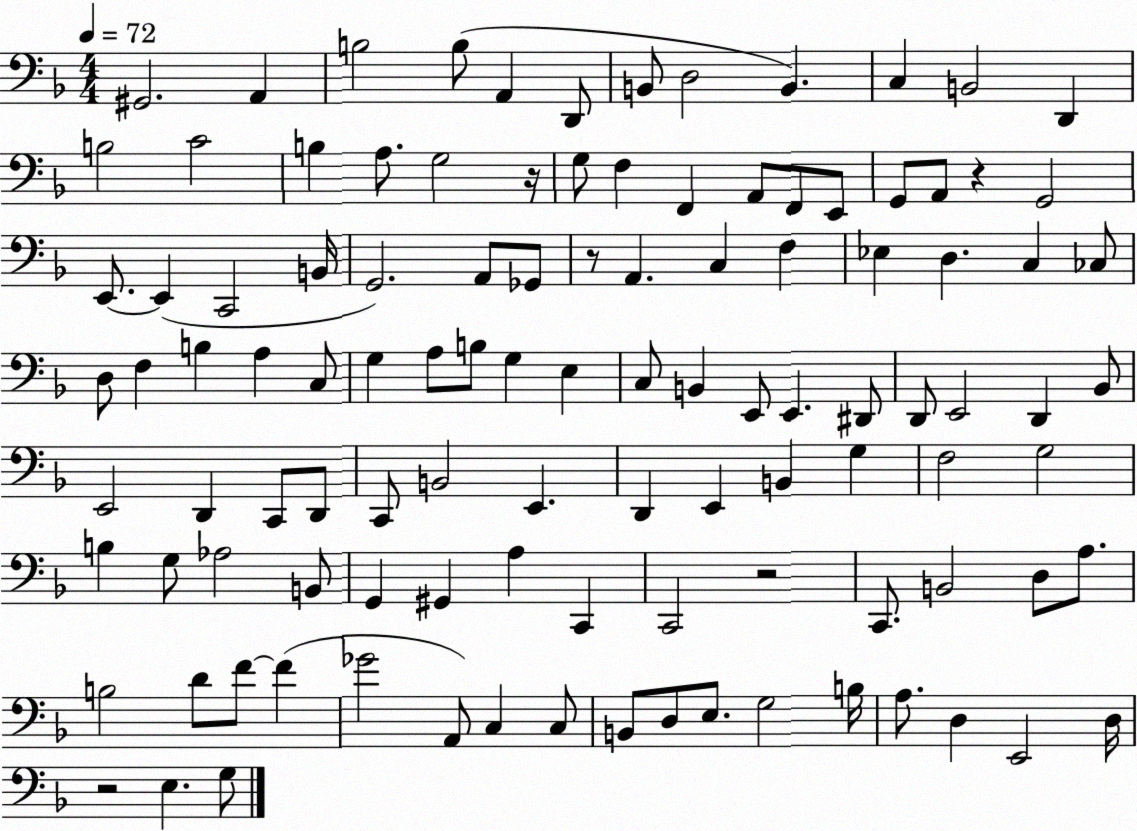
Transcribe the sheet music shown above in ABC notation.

X:1
T:
M:4/4
L:1/8
Q:1/4=72
K:F clef=bass
^G,,6 A,,2 | =B,4 (=B, A,,2 D,, | =B,, D,4 =B,,3) | C,2 =B,,4 D,,2 |
=B,4 C4 | =B,2 A,3/2 G,4 z/2 | G, F,2 F,,2 A,, F,, E,, | G,, A,, z2 G,,4 |
E,,3/2- (E,,2 C,,4 =B,,/2 | G,,6) A,, _G,, | z A,,3 C,2 F,2 | _E,2 D,3 C,2 _C, |
D, F,2 =B,2 A,2 C, | G,2 A, =B, G,2 E,2 | C, =B,,2 E,, E,,3 ^D,, | D,, E,,4 D,,2 B,, |
E,,4 D,,2 C,, D,, | C,, =B,,4 E,,3 | D,,2 E,,2 =B,,2 G,2 | F,4 G,4 |
=B,2 G, _A,4 =B,, | G,,2 ^G,,2 A,2 C,,2 | C,,4 z4 | C,,3/2 =B,,4 D, A,3/2 |
=B,4 D F- (F2 | _G4 A,,) C,2 C, | =B,, D, E,3/2 G,4 =B,/2 | A,3/2 D,2 E,,4 D,/2 |
z4 E,3 G, |]